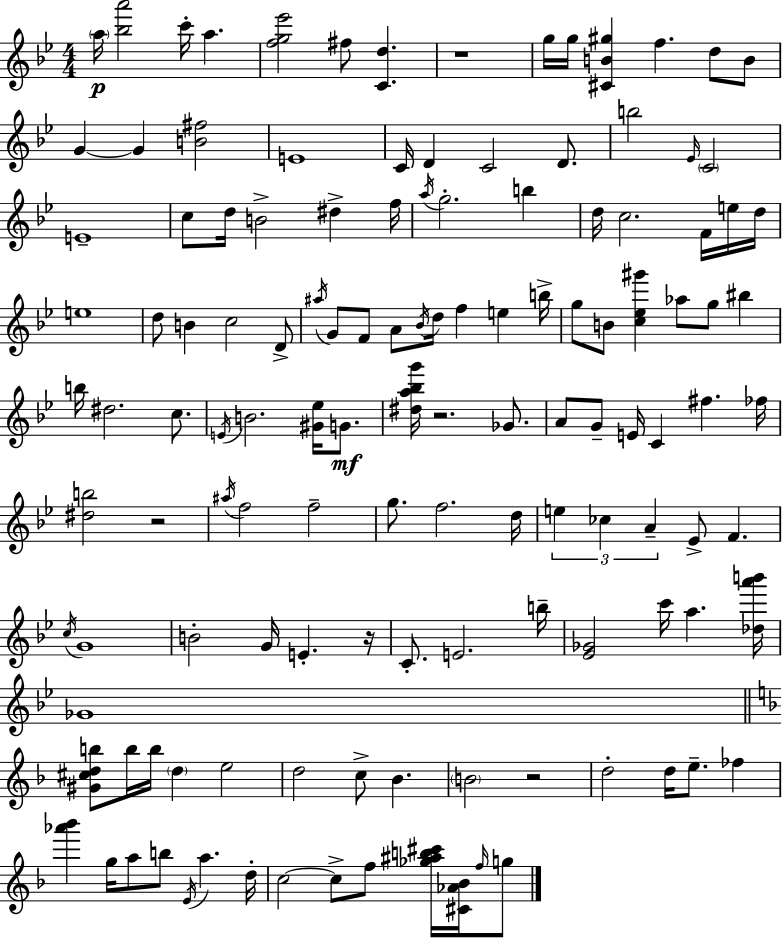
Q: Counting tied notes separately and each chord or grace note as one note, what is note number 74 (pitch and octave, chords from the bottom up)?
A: [D#5,B5]